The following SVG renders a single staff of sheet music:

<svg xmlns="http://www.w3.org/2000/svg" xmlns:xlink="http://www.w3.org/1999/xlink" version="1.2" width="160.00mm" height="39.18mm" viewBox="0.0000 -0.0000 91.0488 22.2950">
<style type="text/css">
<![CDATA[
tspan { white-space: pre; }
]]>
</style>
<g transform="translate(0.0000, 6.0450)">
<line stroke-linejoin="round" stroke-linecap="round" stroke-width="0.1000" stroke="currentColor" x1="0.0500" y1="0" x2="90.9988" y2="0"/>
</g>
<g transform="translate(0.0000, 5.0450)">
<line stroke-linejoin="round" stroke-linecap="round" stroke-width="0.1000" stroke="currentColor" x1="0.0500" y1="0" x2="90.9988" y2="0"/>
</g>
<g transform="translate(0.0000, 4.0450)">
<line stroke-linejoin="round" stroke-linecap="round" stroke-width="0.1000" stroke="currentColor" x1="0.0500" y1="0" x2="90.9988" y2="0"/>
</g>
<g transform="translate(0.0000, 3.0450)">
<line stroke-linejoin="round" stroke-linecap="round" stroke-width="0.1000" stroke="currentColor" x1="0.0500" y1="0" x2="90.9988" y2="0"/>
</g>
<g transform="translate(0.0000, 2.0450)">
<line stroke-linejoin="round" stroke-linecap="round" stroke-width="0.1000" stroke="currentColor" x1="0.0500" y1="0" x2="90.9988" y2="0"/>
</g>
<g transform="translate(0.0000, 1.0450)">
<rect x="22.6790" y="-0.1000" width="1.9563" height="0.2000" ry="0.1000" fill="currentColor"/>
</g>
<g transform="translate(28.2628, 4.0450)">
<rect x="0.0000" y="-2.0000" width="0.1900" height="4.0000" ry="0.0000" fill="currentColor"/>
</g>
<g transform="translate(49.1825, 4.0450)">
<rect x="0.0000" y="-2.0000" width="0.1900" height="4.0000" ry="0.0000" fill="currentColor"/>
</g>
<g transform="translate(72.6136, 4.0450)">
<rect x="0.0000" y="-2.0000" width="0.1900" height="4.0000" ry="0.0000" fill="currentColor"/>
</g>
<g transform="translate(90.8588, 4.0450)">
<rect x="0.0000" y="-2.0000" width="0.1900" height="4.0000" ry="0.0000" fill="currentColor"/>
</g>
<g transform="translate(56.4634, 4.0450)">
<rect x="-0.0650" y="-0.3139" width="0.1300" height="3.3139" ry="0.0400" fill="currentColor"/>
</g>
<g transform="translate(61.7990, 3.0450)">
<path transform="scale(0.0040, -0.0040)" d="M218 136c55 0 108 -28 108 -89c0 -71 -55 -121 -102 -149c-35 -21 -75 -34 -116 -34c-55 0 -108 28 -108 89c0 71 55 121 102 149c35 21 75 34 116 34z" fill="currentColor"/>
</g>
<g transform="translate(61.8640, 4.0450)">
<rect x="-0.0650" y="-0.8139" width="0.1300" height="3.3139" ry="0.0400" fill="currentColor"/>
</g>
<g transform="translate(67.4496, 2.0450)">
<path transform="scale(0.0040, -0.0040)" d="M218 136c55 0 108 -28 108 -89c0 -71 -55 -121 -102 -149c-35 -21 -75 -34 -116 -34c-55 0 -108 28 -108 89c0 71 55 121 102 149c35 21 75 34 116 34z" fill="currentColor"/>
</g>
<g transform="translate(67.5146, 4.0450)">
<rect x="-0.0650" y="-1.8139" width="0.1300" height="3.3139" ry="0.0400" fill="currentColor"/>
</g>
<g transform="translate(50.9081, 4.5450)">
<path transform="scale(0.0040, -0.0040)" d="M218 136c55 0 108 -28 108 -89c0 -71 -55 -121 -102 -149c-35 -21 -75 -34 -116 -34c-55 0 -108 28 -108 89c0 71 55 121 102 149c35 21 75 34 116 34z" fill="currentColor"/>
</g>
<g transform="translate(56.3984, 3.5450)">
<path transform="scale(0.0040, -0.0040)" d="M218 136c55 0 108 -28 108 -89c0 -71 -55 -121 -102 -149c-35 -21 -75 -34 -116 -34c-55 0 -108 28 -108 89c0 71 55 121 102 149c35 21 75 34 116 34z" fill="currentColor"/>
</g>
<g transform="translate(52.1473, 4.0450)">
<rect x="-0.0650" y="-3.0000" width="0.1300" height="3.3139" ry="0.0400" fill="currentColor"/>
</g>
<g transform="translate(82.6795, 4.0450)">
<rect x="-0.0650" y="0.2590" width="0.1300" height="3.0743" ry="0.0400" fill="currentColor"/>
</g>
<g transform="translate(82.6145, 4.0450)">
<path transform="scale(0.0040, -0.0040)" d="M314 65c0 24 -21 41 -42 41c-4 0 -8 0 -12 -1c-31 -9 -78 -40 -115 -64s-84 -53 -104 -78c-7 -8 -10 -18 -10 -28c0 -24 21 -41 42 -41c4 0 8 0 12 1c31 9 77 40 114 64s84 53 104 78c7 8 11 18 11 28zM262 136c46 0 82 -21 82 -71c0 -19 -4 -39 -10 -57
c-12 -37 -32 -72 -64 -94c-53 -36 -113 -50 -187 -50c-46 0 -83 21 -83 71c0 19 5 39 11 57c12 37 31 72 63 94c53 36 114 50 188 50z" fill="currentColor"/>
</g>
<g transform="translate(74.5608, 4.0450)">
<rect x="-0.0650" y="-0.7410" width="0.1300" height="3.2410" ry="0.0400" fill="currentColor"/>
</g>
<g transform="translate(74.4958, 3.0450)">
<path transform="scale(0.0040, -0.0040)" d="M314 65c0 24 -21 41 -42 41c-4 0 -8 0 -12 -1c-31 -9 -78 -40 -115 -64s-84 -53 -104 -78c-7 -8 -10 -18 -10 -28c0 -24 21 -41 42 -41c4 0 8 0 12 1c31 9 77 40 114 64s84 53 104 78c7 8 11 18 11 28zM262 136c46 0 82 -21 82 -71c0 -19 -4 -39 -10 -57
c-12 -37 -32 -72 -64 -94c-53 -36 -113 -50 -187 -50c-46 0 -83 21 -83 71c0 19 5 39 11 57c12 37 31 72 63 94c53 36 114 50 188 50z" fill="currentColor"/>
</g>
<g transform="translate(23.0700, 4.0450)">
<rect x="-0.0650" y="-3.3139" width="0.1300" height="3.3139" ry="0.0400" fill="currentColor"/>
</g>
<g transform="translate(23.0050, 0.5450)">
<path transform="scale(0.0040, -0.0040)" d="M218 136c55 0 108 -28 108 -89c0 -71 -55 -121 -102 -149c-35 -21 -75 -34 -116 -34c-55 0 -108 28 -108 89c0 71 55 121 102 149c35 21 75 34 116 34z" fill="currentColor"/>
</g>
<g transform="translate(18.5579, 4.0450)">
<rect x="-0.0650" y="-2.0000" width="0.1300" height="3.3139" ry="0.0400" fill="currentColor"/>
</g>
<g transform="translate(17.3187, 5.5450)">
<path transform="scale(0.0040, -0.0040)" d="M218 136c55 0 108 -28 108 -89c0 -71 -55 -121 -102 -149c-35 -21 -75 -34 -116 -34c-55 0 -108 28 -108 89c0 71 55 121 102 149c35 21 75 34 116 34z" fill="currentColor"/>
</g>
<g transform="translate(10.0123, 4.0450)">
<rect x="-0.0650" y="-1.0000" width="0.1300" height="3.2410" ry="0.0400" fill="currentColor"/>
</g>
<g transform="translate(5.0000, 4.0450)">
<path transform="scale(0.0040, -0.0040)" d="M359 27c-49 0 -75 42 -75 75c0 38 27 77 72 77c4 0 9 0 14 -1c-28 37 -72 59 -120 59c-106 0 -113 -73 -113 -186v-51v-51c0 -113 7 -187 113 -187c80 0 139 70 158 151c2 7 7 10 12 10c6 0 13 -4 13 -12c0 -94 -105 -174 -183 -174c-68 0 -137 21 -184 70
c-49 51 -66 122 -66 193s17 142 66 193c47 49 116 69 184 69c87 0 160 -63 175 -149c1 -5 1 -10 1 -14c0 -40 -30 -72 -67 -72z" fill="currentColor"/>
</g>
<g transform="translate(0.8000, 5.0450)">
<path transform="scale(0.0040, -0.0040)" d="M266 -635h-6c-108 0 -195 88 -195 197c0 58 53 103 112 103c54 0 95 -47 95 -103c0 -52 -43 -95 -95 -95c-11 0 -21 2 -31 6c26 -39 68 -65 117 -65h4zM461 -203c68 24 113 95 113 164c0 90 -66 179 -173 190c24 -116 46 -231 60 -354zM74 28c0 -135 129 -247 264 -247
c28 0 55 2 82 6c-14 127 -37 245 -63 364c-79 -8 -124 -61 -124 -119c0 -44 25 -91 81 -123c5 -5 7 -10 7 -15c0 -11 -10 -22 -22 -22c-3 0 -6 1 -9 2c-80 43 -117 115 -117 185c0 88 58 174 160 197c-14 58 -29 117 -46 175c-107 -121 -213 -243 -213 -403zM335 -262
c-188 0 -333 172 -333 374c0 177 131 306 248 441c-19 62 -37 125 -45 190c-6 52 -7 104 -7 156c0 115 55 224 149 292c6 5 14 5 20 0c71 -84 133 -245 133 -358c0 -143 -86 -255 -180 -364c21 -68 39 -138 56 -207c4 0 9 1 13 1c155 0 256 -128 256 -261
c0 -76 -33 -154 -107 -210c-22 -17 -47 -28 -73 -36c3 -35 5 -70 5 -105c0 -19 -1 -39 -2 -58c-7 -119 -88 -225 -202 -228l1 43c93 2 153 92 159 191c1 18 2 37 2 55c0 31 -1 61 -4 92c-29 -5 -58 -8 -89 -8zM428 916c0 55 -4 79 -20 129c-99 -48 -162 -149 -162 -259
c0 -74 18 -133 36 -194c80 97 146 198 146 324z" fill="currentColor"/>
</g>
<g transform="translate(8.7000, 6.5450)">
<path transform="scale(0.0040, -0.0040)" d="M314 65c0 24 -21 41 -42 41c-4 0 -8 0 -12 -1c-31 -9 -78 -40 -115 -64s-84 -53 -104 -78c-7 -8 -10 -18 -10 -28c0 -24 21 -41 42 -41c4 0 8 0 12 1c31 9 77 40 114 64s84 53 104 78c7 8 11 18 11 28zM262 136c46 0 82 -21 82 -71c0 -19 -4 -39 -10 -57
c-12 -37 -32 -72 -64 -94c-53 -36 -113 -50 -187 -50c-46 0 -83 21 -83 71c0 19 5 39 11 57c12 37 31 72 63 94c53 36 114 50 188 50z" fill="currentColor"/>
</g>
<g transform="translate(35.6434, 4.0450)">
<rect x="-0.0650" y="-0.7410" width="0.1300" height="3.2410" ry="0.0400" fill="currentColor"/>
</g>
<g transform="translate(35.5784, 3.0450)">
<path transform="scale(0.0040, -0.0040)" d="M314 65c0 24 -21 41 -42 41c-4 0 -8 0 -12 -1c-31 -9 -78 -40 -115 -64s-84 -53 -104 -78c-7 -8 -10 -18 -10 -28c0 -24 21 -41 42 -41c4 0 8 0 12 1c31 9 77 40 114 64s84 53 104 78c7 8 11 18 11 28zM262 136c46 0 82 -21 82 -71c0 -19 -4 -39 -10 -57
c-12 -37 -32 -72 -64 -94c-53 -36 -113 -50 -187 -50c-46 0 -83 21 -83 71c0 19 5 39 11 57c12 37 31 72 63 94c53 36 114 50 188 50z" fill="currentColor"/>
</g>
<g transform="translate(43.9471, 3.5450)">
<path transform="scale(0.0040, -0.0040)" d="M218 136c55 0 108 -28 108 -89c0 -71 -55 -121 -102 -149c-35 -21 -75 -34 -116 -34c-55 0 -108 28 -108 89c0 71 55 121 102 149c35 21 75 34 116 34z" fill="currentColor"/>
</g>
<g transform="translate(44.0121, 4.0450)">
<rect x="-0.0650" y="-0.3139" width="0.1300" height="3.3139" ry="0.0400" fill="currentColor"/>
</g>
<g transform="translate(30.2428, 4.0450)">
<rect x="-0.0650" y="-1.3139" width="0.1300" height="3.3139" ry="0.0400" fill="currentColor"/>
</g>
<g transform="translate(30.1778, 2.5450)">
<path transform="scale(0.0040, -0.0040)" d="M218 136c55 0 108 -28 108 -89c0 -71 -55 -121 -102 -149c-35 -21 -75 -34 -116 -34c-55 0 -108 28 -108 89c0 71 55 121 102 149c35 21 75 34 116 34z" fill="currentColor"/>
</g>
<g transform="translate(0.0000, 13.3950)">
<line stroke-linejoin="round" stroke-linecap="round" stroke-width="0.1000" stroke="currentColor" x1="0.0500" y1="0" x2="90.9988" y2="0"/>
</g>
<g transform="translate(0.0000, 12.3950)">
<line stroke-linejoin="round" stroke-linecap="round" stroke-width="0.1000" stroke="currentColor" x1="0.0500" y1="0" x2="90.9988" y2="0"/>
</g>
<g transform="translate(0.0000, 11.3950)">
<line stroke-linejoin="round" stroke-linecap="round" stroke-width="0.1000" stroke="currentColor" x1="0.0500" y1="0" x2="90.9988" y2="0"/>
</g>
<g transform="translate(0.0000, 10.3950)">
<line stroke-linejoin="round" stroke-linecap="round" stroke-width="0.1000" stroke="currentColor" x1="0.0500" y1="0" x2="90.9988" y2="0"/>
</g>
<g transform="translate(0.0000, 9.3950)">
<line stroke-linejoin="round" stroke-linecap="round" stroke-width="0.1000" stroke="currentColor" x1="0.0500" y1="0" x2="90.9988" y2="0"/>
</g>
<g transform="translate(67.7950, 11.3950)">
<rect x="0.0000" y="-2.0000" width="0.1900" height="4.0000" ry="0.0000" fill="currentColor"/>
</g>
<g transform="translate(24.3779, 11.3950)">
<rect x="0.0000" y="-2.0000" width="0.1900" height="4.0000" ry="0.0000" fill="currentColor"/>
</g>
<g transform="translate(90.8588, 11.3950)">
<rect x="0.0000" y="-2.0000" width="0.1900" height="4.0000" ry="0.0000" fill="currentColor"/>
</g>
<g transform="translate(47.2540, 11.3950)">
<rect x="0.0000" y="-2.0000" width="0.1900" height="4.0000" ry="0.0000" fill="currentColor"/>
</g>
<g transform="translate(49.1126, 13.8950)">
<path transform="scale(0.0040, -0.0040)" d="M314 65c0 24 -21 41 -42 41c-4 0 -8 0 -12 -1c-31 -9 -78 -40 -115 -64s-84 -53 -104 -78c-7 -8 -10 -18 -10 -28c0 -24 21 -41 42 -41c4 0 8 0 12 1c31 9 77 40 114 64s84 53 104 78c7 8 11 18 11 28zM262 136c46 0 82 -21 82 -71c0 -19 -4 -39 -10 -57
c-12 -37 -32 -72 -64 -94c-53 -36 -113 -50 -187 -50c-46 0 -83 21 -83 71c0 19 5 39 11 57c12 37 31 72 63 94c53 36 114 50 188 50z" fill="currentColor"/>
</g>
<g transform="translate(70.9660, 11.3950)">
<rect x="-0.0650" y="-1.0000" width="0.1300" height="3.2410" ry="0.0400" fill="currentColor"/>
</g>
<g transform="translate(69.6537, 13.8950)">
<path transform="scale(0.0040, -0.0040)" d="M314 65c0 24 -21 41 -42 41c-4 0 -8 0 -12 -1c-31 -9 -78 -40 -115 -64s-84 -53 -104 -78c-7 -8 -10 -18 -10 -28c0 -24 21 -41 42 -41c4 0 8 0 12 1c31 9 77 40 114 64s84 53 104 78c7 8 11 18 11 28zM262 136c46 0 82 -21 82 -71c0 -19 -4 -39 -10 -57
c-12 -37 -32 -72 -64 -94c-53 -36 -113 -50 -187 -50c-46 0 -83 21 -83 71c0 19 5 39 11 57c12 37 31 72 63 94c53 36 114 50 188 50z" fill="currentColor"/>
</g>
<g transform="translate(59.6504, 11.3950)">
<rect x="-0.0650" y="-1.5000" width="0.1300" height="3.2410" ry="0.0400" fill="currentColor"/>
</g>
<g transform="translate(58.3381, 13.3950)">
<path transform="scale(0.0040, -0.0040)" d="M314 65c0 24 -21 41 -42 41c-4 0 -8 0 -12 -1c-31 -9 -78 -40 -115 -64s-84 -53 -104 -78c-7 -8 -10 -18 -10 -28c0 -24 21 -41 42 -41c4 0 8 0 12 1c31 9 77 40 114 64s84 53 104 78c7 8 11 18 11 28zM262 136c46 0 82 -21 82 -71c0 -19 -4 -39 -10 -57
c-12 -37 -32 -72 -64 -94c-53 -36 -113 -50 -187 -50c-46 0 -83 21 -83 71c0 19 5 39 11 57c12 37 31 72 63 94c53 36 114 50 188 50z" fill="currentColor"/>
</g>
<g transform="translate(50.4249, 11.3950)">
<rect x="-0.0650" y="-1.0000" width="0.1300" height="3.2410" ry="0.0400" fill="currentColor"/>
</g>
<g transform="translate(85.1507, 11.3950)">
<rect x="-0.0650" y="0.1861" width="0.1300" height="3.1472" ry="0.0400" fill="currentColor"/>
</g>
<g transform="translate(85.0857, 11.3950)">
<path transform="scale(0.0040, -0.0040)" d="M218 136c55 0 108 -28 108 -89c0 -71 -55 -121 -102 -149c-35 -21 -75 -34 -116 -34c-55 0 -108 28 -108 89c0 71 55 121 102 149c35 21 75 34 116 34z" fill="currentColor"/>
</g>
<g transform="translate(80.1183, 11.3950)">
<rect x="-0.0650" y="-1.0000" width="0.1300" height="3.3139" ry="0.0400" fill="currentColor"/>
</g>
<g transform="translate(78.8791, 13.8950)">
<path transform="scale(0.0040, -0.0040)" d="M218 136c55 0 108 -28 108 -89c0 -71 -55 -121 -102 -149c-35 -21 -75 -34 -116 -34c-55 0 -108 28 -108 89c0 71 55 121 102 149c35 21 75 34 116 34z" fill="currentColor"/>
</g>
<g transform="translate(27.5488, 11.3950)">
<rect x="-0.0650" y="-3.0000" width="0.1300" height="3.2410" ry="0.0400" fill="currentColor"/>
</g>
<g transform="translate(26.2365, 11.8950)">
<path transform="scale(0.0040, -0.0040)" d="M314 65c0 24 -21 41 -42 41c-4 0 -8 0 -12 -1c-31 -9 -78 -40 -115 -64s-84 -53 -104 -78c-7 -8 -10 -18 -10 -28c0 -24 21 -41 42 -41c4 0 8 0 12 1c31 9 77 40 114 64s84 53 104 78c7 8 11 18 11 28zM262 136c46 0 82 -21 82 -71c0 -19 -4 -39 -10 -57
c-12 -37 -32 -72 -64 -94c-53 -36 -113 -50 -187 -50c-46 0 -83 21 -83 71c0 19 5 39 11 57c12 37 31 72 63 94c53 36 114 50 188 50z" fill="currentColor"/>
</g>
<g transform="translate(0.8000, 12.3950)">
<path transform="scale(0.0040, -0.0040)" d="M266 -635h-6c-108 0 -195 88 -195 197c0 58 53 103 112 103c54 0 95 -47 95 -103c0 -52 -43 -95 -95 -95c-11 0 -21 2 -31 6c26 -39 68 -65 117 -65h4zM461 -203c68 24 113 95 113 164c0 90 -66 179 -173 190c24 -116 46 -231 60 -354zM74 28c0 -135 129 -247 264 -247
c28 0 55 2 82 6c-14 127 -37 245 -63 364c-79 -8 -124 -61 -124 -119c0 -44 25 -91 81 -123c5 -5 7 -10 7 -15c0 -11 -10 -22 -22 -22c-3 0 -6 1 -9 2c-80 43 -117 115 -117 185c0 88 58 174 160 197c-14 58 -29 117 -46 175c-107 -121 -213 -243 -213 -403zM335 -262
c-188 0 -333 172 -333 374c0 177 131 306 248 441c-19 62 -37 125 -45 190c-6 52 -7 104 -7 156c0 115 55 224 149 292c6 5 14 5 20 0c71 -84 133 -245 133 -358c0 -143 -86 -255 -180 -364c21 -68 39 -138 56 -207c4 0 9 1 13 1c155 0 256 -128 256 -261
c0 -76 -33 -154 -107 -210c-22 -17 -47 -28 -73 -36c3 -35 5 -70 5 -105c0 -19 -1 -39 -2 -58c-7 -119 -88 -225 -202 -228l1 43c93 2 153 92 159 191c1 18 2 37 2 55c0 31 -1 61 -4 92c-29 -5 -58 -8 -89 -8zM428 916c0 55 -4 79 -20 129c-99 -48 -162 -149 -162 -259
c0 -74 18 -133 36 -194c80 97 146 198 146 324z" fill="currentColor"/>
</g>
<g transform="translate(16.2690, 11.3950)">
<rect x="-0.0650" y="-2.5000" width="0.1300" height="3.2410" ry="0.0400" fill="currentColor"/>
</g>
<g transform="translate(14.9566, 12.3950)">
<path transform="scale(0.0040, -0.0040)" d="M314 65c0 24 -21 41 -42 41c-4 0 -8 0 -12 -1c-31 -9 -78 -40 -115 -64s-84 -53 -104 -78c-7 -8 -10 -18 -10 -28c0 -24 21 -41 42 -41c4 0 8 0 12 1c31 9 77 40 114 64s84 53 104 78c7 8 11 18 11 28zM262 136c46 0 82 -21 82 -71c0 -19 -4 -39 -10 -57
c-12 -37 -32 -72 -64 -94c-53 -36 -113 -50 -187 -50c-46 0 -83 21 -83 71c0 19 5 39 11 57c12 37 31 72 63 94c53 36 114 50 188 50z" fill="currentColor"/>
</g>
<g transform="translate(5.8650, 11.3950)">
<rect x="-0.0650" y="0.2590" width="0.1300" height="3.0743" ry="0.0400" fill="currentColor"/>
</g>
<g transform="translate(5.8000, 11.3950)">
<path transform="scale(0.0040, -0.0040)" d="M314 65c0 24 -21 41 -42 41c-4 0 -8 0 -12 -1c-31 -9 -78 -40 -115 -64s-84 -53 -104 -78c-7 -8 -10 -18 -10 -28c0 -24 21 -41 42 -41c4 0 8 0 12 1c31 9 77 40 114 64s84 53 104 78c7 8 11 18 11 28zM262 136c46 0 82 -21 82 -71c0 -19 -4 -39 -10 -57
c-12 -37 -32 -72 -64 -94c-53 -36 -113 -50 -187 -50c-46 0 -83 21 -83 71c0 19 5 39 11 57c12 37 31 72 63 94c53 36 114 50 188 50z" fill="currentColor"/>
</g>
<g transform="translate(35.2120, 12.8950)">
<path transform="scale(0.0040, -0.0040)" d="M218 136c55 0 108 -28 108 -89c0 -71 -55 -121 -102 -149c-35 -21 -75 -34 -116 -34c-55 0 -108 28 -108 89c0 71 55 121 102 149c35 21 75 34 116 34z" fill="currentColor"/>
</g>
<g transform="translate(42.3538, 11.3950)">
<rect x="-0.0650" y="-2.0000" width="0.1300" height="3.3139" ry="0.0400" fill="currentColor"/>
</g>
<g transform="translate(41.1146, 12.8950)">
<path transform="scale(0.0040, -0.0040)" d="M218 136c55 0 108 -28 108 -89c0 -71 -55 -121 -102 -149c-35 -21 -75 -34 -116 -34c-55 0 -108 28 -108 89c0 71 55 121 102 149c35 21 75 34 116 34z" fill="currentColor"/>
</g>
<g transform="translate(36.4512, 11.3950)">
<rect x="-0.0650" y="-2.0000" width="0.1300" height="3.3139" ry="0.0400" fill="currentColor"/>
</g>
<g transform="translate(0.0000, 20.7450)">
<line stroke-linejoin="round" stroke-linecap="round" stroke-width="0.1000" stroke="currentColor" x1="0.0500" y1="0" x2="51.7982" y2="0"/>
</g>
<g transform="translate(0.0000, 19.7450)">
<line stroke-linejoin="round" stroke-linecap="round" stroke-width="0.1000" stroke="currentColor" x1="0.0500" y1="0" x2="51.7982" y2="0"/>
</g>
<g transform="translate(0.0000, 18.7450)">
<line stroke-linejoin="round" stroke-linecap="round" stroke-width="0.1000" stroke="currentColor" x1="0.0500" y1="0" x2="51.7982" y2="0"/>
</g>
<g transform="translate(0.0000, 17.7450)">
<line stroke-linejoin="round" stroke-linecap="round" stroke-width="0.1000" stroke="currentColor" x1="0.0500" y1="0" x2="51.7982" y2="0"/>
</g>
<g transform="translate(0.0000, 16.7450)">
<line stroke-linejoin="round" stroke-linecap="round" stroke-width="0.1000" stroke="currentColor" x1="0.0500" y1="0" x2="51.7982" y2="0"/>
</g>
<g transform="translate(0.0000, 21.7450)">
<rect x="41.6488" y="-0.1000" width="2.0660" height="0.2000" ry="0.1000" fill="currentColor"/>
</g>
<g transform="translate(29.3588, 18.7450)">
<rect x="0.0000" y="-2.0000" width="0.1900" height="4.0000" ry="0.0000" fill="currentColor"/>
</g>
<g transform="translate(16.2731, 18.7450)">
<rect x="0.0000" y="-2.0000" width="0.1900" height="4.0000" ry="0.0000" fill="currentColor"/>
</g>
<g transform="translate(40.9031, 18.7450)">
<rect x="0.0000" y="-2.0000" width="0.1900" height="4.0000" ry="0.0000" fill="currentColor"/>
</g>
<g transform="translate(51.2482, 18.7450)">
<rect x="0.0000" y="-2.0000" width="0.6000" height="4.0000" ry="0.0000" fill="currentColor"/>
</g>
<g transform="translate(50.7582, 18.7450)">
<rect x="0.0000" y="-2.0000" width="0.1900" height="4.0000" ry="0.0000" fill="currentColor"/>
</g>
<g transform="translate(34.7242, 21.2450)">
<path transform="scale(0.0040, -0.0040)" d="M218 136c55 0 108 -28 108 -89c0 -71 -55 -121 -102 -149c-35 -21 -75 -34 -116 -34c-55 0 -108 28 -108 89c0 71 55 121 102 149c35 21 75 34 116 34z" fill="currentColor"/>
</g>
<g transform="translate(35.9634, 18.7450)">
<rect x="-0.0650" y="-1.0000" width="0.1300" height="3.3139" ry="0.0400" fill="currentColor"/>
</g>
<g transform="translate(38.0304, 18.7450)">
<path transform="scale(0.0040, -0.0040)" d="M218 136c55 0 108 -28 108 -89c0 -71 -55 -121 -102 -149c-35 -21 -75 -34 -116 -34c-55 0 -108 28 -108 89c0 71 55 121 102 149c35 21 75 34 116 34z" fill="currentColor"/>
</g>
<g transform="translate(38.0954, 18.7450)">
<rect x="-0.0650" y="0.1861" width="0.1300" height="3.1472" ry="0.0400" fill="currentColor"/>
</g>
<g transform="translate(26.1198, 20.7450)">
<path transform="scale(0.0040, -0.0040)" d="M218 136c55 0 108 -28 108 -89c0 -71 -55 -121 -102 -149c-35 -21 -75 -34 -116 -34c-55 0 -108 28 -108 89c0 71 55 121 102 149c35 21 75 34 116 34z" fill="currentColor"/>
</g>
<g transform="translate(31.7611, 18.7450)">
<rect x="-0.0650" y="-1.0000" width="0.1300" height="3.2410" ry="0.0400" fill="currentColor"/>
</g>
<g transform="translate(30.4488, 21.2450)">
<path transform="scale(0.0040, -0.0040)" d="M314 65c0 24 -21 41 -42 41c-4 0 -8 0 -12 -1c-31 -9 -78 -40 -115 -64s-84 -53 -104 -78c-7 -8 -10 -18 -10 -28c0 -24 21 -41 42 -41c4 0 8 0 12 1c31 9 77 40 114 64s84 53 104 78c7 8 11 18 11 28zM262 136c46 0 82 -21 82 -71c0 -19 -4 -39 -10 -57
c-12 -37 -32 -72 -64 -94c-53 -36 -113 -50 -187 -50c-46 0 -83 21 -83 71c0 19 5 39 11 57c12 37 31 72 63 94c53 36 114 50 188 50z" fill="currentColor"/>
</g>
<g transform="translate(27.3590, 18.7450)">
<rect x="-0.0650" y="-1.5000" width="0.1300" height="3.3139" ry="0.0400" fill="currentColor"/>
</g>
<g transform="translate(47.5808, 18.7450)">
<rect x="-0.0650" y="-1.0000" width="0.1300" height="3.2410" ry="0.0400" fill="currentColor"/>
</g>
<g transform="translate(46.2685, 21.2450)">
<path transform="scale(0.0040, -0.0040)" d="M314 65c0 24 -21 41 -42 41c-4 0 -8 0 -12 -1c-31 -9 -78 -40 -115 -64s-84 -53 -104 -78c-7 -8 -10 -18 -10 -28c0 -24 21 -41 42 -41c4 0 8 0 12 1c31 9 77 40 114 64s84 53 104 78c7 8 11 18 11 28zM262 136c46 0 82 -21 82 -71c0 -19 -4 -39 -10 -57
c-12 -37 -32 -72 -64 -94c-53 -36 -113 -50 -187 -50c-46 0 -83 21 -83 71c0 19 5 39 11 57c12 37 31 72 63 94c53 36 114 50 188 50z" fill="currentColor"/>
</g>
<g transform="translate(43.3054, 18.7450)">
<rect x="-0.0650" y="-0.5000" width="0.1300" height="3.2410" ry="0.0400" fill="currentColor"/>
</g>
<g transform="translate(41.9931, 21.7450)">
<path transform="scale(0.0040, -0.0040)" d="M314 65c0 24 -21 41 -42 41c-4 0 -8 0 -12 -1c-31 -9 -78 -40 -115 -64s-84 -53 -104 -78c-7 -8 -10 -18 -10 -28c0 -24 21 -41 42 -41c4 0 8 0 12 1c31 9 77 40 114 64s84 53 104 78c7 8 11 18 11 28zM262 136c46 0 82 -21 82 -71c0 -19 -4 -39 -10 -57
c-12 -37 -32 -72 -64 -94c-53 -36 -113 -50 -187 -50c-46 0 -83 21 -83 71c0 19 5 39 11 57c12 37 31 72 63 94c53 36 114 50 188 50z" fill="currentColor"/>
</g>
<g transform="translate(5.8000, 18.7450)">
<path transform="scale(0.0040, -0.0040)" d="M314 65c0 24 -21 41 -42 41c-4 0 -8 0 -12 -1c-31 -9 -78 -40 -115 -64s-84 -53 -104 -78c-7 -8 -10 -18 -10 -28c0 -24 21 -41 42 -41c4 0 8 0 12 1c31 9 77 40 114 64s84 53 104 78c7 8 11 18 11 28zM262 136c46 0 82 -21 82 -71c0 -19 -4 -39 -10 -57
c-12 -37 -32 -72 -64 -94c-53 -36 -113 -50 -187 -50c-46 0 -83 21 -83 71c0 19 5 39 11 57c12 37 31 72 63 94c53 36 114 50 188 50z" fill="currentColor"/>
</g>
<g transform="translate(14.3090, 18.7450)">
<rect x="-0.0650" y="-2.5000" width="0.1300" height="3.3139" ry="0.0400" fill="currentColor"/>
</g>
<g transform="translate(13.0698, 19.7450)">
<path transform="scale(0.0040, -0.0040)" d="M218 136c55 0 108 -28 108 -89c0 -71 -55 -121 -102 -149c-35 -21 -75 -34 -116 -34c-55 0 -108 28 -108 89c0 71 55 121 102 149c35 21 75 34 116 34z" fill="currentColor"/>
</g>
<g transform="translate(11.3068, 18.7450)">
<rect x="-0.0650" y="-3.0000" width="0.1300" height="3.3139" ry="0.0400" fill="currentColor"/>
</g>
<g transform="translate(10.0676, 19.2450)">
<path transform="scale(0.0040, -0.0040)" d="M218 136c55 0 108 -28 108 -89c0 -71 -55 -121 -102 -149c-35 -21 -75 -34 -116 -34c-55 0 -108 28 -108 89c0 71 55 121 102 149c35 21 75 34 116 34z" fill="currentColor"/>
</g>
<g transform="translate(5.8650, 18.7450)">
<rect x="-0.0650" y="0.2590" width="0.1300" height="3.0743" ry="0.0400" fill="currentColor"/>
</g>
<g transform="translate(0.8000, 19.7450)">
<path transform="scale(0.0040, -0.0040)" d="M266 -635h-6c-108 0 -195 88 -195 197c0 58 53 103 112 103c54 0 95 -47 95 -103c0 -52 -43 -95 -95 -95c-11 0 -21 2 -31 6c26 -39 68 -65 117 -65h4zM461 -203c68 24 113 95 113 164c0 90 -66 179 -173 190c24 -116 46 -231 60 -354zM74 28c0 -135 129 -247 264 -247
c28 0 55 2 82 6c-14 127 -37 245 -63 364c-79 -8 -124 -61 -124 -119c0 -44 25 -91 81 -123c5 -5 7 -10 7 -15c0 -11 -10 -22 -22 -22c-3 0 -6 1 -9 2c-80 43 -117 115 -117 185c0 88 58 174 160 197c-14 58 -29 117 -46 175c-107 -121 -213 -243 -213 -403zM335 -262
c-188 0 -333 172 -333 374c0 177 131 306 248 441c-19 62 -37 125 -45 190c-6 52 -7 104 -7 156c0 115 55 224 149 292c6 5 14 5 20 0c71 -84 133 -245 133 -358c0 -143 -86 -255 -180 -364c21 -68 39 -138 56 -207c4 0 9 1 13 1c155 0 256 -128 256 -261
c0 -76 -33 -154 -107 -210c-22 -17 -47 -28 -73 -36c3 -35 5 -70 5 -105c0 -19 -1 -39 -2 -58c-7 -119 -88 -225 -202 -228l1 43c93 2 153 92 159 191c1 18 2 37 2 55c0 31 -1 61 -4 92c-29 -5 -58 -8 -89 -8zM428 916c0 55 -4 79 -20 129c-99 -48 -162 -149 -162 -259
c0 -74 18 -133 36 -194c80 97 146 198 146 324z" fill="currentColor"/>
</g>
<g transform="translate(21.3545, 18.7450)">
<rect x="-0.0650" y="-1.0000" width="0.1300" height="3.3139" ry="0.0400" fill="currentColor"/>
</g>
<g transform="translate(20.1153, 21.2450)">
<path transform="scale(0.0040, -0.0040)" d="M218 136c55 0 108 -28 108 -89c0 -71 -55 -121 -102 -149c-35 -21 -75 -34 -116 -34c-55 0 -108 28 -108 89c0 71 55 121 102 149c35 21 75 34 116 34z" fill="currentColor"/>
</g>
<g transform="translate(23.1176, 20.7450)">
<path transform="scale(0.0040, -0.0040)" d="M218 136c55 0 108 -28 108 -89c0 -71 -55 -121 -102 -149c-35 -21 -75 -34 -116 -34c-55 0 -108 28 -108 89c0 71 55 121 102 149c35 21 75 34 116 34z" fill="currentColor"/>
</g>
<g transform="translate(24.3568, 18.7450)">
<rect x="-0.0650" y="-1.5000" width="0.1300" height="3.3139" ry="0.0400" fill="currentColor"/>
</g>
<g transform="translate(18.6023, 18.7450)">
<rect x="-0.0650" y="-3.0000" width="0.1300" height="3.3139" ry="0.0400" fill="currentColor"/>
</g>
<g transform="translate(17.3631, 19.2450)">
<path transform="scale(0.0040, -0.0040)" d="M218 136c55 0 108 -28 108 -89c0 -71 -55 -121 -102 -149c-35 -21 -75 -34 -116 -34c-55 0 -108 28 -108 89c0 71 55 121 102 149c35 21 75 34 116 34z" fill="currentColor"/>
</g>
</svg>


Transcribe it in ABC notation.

X:1
T:
M:C
L:1/8
K:C
D4 F2 b2 | e2 d4 c2 | A2 c2 d2 f2 | d4 B4 |
B4 G4 | A4 F2 F2 | D4 E4 | D4 D2 B2 |
B4 A2 G2 | A2 D2 E2 E2 | D4 D2 B2 | C4 D4 |]